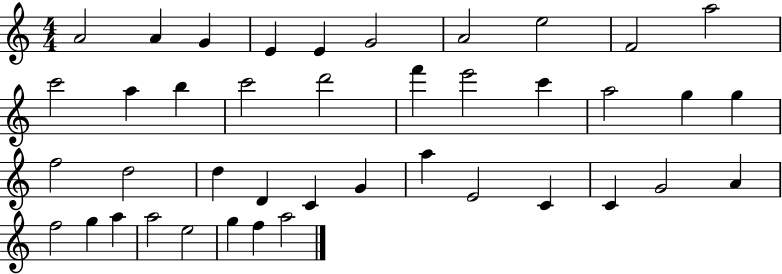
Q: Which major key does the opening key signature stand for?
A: C major